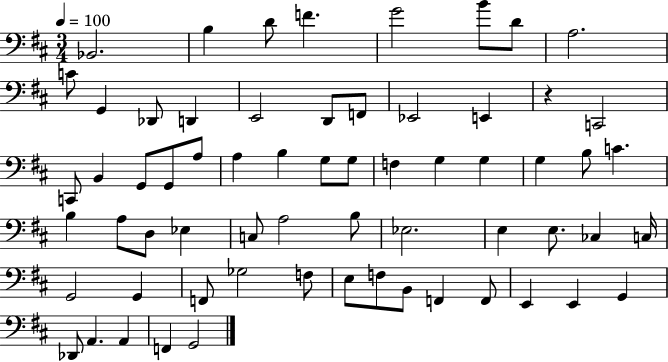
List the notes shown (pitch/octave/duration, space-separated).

Bb2/h. B3/q D4/e F4/q. G4/h B4/e D4/e A3/h. C4/e G2/q Db2/e D2/q E2/h D2/e F2/e Eb2/h E2/q R/q C2/h C2/e B2/q G2/e G2/e A3/e A3/q B3/q G3/e G3/e F3/q G3/q G3/q G3/q B3/e C4/q. B3/q A3/e D3/e Eb3/q C3/e A3/h B3/e Eb3/h. E3/q E3/e. Cb3/q C3/s G2/h G2/q F2/e Gb3/h F3/e E3/e F3/e B2/e F2/q F2/e E2/q E2/q G2/q Db2/e A2/q. A2/q F2/q G2/h